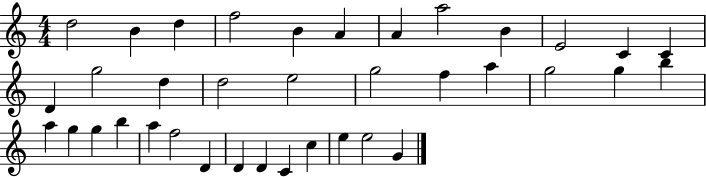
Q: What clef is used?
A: treble